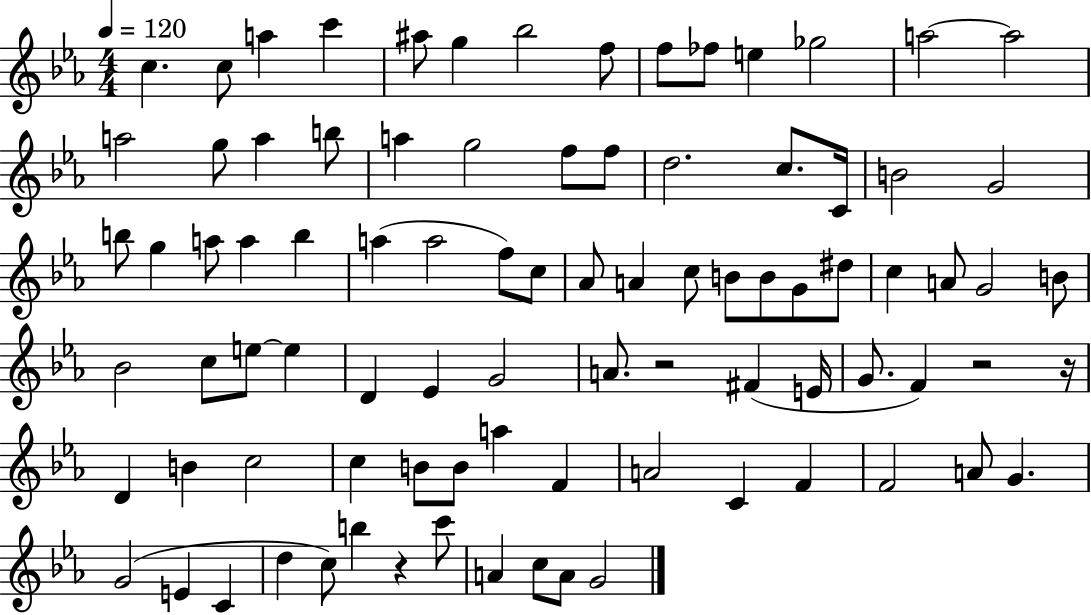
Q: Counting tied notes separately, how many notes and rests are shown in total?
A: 88